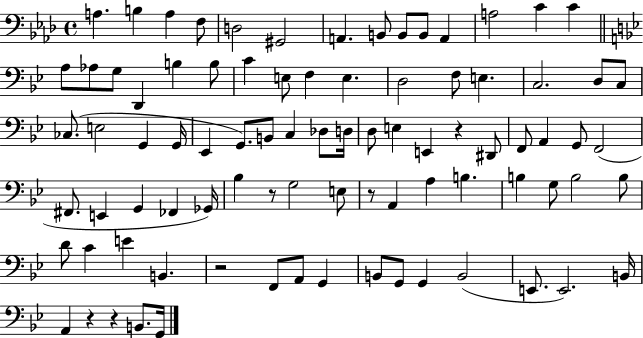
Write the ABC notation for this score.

X:1
T:
M:C
L:1/8
K:Ab clef=bass
=A,3 =B,2 =A,2 F, | =D,4 ^G,,4 | =A,,3 =B,, =B,, =B,, =A,,2 | =A,4 C2 C2 ||
K:Bb clef=bass
A, _A, G, D,,2 =B,2 =B, | C2 =E, F,2 =E,3 | D,4 F, =E,3 | C,6 D, C, |
(_C,3/2 =E,4 G,,2 G,,/2 | E,,2 G,,3/2) =B,, C,2 _D, =D,/2 | D, =E,2 =E,,2 z2 ^D,, | F,, A,,2 G,, (F,,4 |
^F,,3/2 =E,,2 G,,2 _F,,2 _G,,/2) | B,2 z G,4 =E, | z A,,2 A,2 =B,3 | =B,2 G, =B,4 =B, |
D C2 =E2 =B,,3 | z4 F,, A,, G,,2 | =B,, G,, G,,2 (=B,,4 | =E,,3/2 =E,,6) =B,,/2 |
A,,2 z2 z2 =B,,3/2 G,,/2 |]